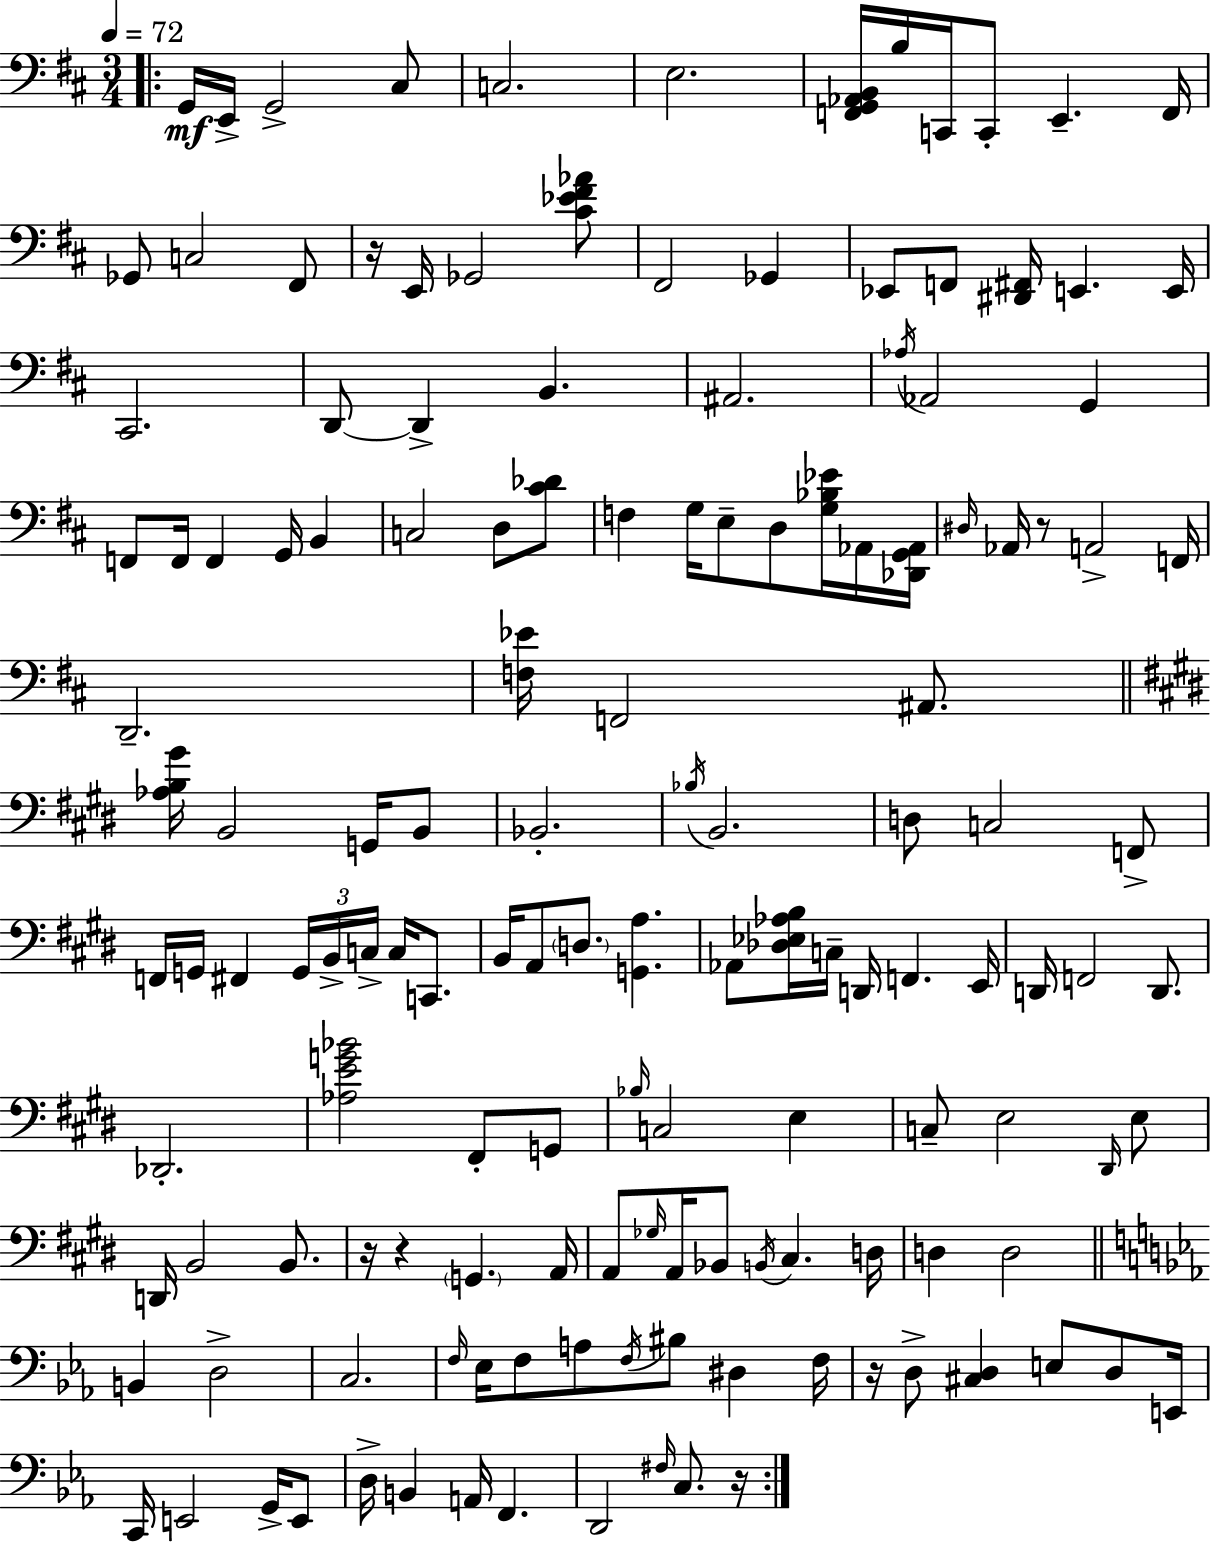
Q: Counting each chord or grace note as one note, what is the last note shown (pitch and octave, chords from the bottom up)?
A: C3